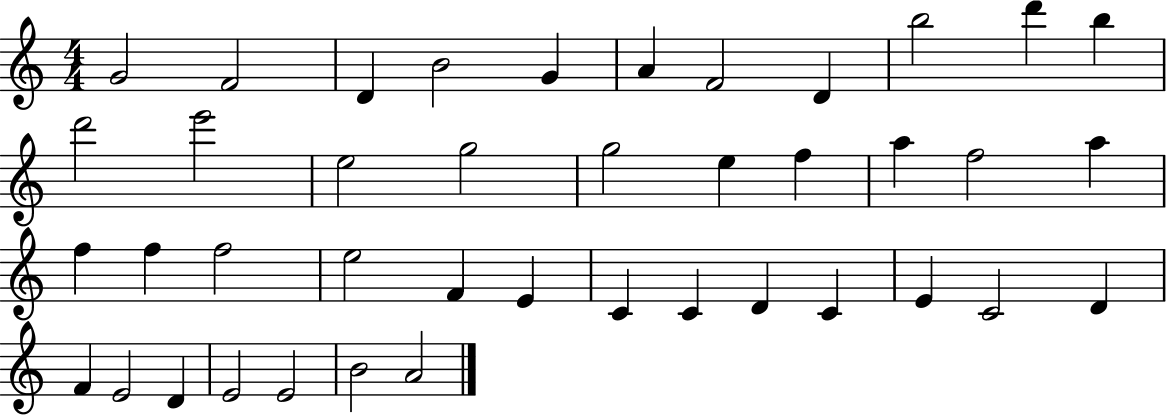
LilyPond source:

{
  \clef treble
  \numericTimeSignature
  \time 4/4
  \key c \major
  g'2 f'2 | d'4 b'2 g'4 | a'4 f'2 d'4 | b''2 d'''4 b''4 | \break d'''2 e'''2 | e''2 g''2 | g''2 e''4 f''4 | a''4 f''2 a''4 | \break f''4 f''4 f''2 | e''2 f'4 e'4 | c'4 c'4 d'4 c'4 | e'4 c'2 d'4 | \break f'4 e'2 d'4 | e'2 e'2 | b'2 a'2 | \bar "|."
}